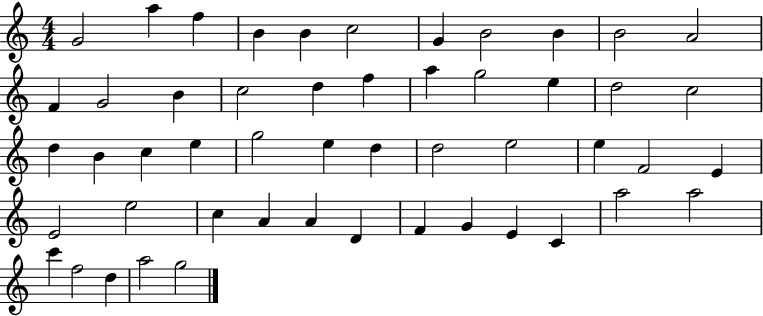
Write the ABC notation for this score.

X:1
T:
M:4/4
L:1/8
K:C
G4 a2 f2 | B2 B2 c4 | G2 B4 B2 | B4 A4 |
F2 G4 B2 | c4 d2 f2 | a2 g4 e2 | d4 c4 |
d2 B2 c2 e2 | g4 e2 d2 | d4 e4 | e2 F4 E2 |
E4 e4 | c2 A2 A2 D2 | F2 G2 E2 C2 | a4 a4 |
c'2 f4 d2 | a4 g4 |]